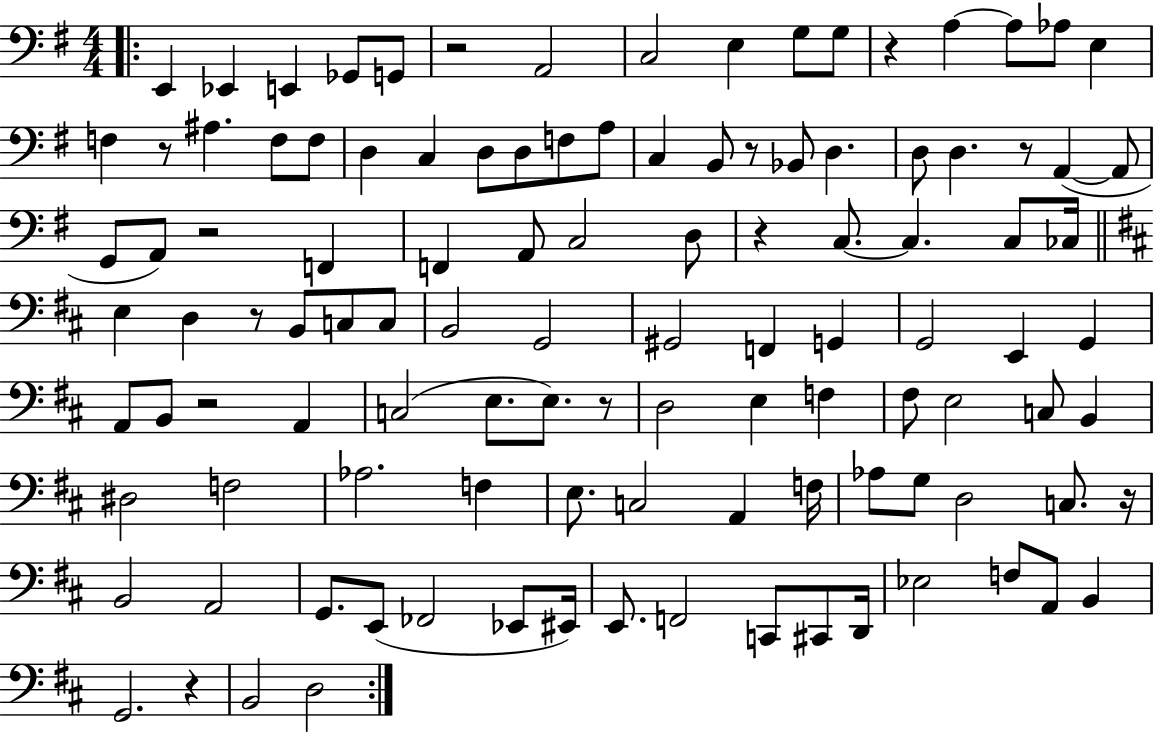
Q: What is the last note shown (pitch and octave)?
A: D3